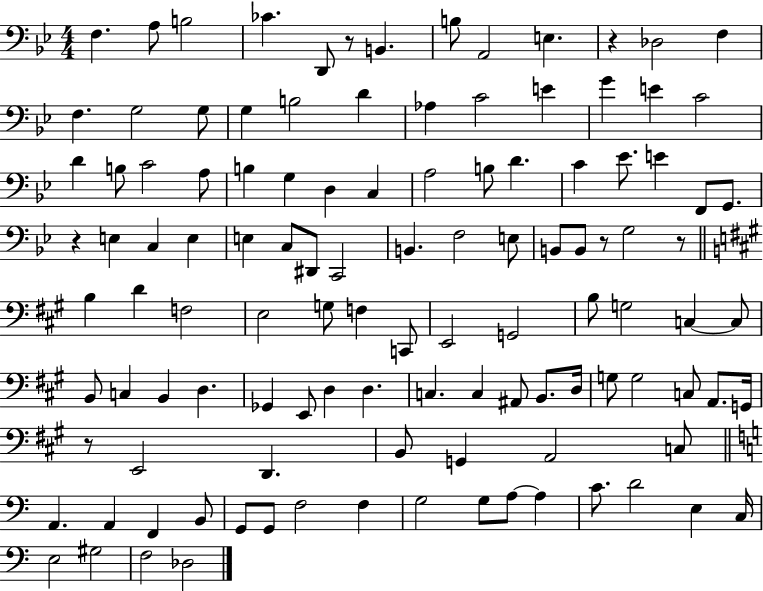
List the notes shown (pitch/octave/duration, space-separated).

F3/q. A3/e B3/h Cb4/q. D2/e R/e B2/q. B3/e A2/h E3/q. R/q Db3/h F3/q F3/q. G3/h G3/e G3/q B3/h D4/q Ab3/q C4/h E4/q G4/q E4/q C4/h D4/q B3/e C4/h A3/e B3/q G3/q D3/q C3/q A3/h B3/e D4/q. C4/q Eb4/e. E4/q F2/e G2/e. R/q E3/q C3/q E3/q E3/q C3/e D#2/e C2/h B2/q. F3/h E3/e B2/e B2/e R/e G3/h R/e B3/q D4/q F3/h E3/h G3/e F3/q C2/e E2/h G2/h B3/e G3/h C3/q C3/e B2/e C3/q B2/q D3/q. Gb2/q E2/e D3/q D3/q. C3/q. C3/q A#2/e B2/e. D3/s G3/e G3/h C3/e A2/e. G2/s R/e E2/h D2/q. B2/e G2/q A2/h C3/e A2/q. A2/q F2/q B2/e G2/e G2/e F3/h F3/q G3/h G3/e A3/e A3/q C4/e. D4/h E3/q C3/s E3/h G#3/h F3/h Db3/h